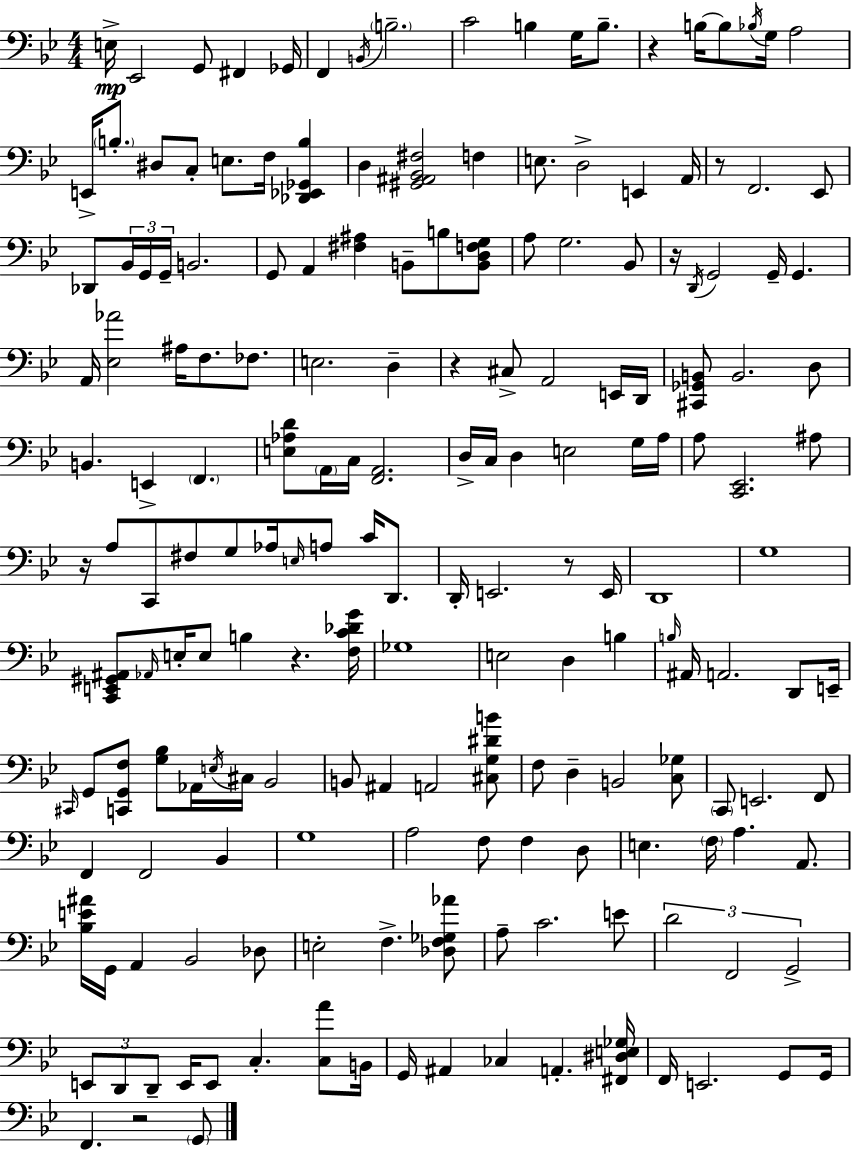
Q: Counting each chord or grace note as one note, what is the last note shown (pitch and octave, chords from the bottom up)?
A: G2